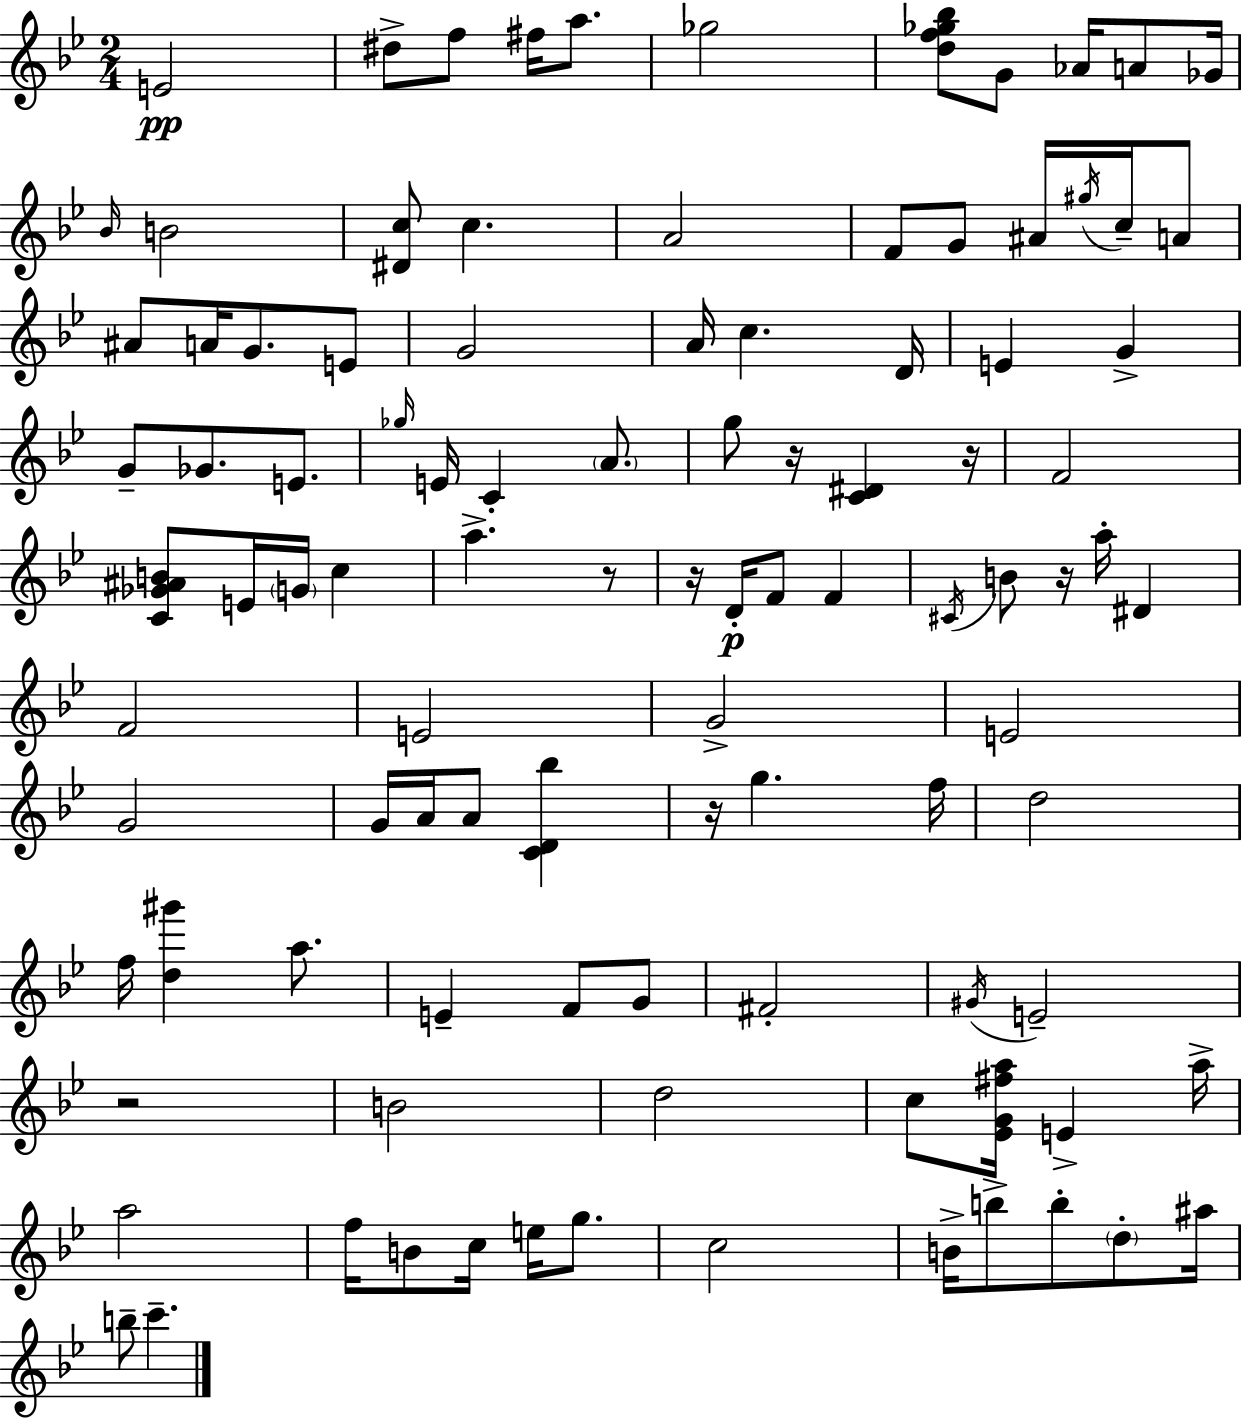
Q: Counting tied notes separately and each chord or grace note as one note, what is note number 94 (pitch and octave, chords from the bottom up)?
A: B5